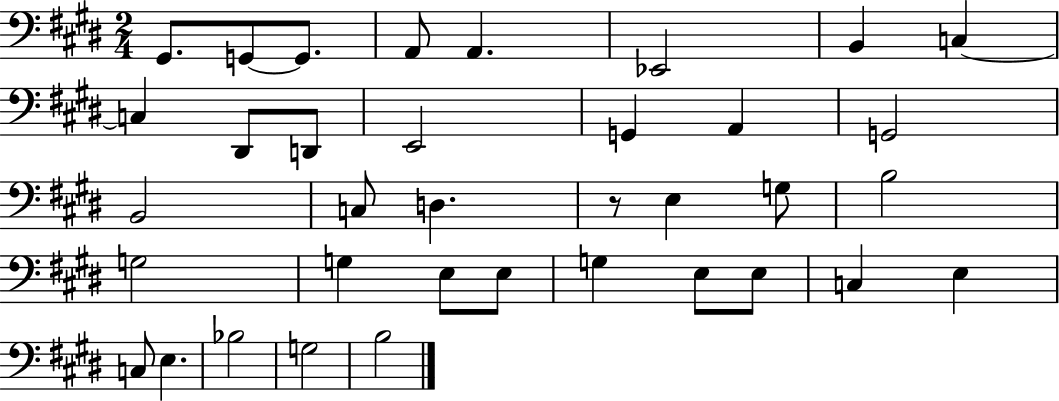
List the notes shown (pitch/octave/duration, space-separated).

G#2/e. G2/e G2/e. A2/e A2/q. Eb2/h B2/q C3/q C3/q D#2/e D2/e E2/h G2/q A2/q G2/h B2/h C3/e D3/q. R/e E3/q G3/e B3/h G3/h G3/q E3/e E3/e G3/q E3/e E3/e C3/q E3/q C3/e E3/q. Bb3/h G3/h B3/h